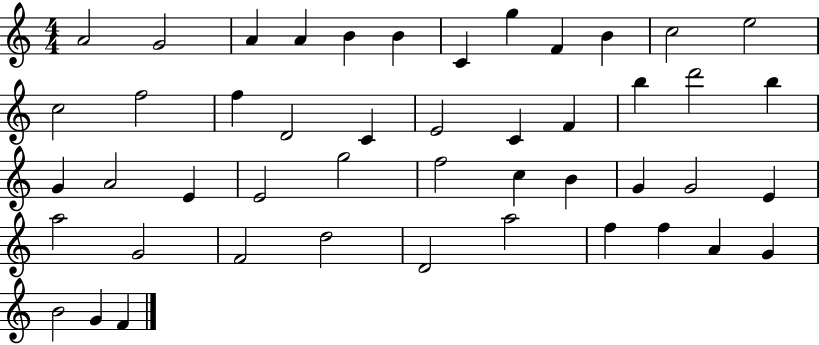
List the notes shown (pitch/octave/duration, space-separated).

A4/h G4/h A4/q A4/q B4/q B4/q C4/q G5/q F4/q B4/q C5/h E5/h C5/h F5/h F5/q D4/h C4/q E4/h C4/q F4/q B5/q D6/h B5/q G4/q A4/h E4/q E4/h G5/h F5/h C5/q B4/q G4/q G4/h E4/q A5/h G4/h F4/h D5/h D4/h A5/h F5/q F5/q A4/q G4/q B4/h G4/q F4/q